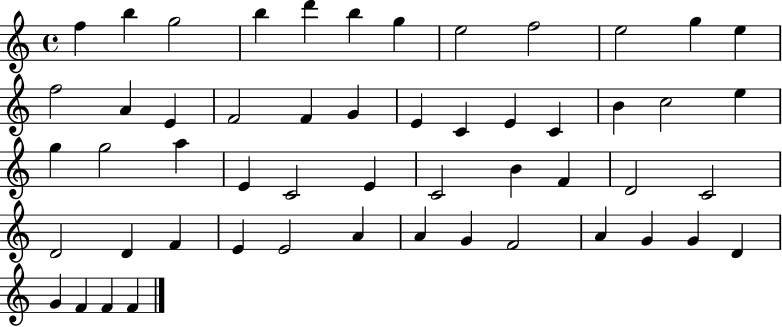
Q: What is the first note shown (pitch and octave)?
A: F5